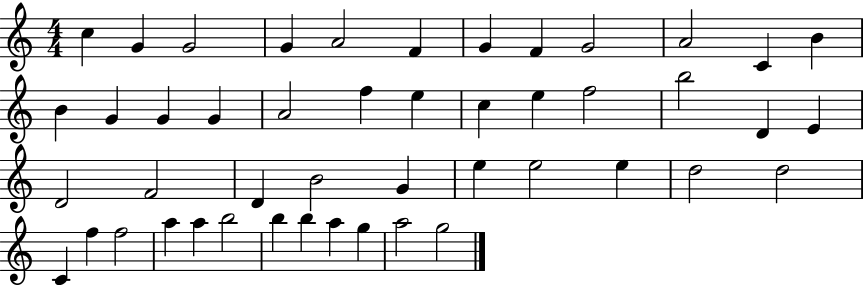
{
  \clef treble
  \numericTimeSignature
  \time 4/4
  \key c \major
  c''4 g'4 g'2 | g'4 a'2 f'4 | g'4 f'4 g'2 | a'2 c'4 b'4 | \break b'4 g'4 g'4 g'4 | a'2 f''4 e''4 | c''4 e''4 f''2 | b''2 d'4 e'4 | \break d'2 f'2 | d'4 b'2 g'4 | e''4 e''2 e''4 | d''2 d''2 | \break c'4 f''4 f''2 | a''4 a''4 b''2 | b''4 b''4 a''4 g''4 | a''2 g''2 | \break \bar "|."
}